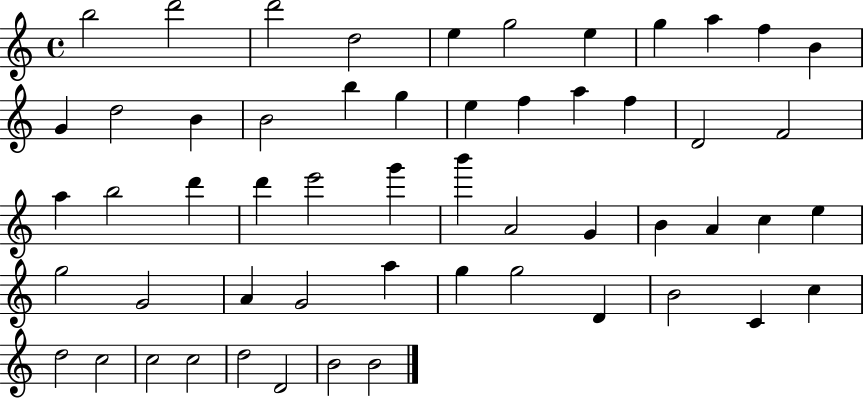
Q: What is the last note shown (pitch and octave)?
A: B4